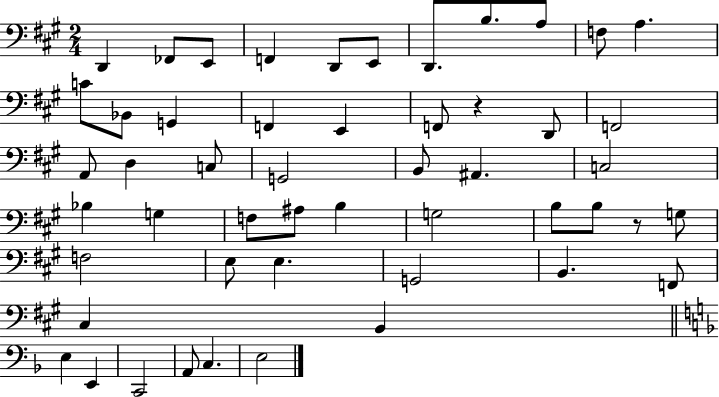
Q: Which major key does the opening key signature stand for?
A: A major